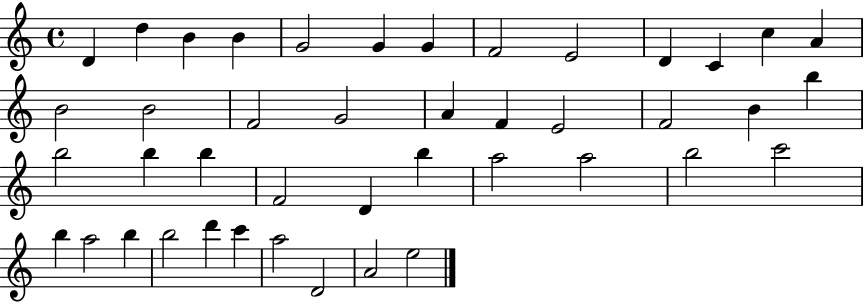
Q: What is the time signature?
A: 4/4